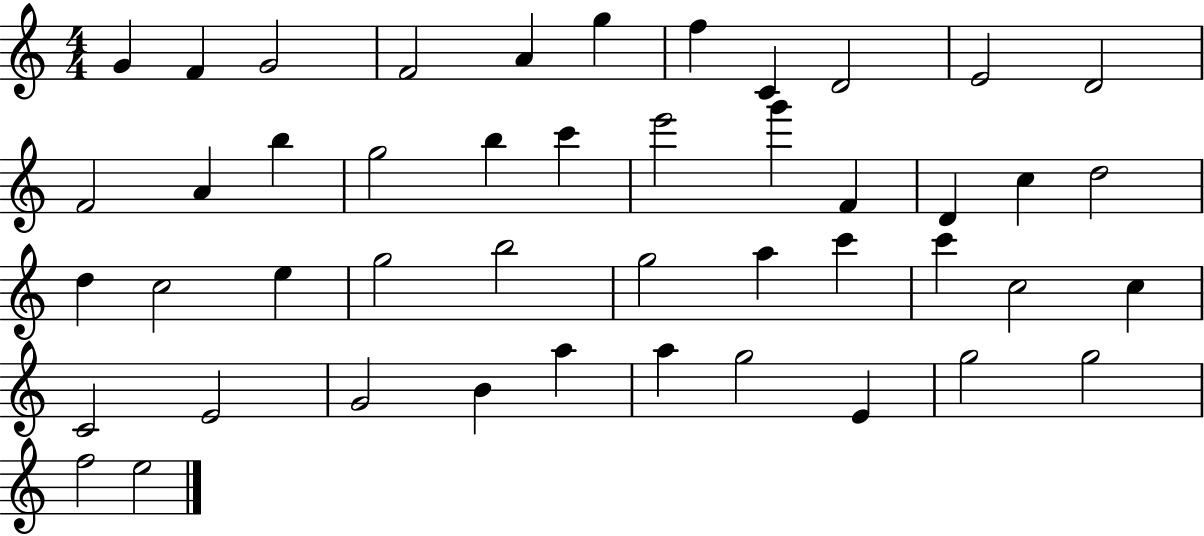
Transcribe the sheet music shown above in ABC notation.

X:1
T:
M:4/4
L:1/8
K:C
G2 F2 G4 | F4 A2 g2 | f2 C2 D4 | E4 D4 |
F4 A2 b2 | g4 b2 c'2 | e'4 g'2 F2 | D2 c2 d4 |
d2 c4 e2 | g4 b4 | g4 a2 c'2 | c'2 c4 c2 |
C4 E4 | G4 B2 a2 | a2 g4 E2 | g4 g4 |
f4 e4 |]